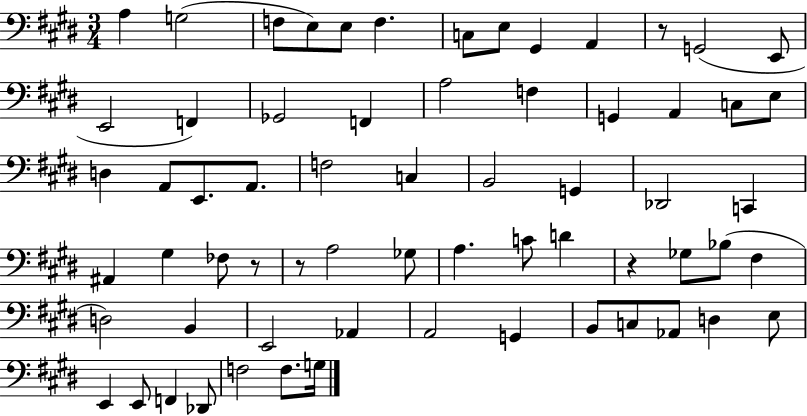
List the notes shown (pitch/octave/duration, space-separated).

A3/q G3/h F3/e E3/e E3/e F3/q. C3/e E3/e G#2/q A2/q R/e G2/h E2/e E2/h F2/q Gb2/h F2/q A3/h F3/q G2/q A2/q C3/e E3/e D3/q A2/e E2/e. A2/e. F3/h C3/q B2/h G2/q Db2/h C2/q A#2/q G#3/q Fb3/e R/e R/e A3/h Gb3/e A3/q. C4/e D4/q R/q Gb3/e Bb3/e F#3/q D3/h B2/q E2/h Ab2/q A2/h G2/q B2/e C3/e Ab2/e D3/q E3/e E2/q E2/e F2/q Db2/e F3/h F3/e. G3/s